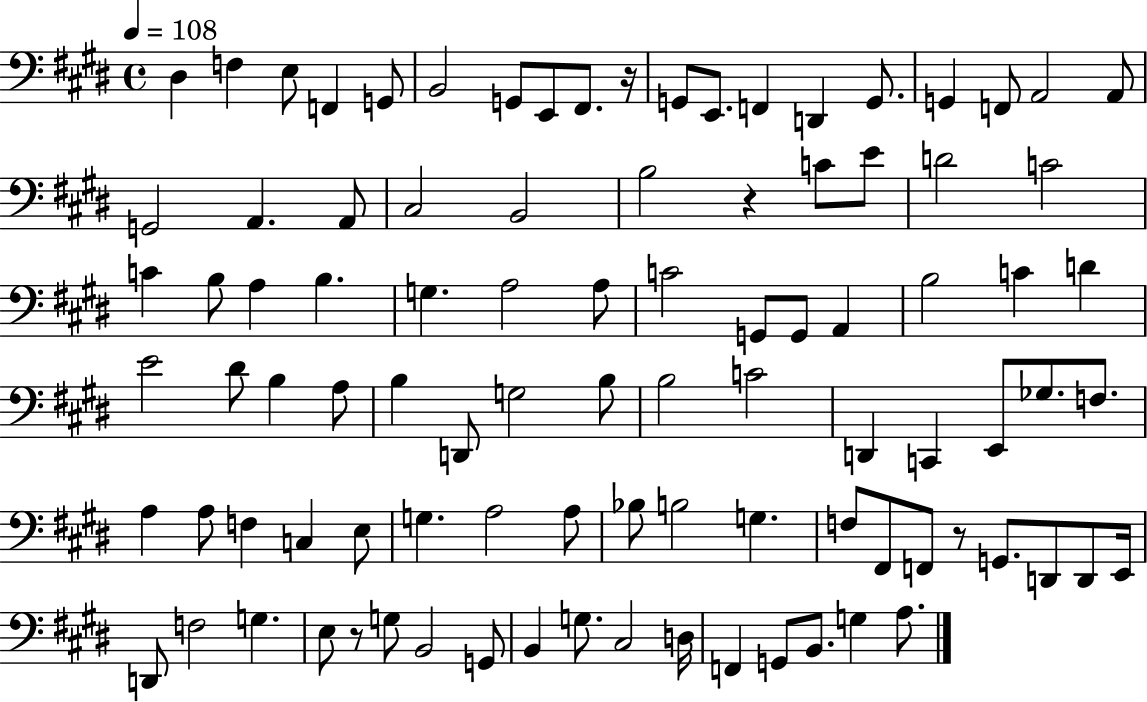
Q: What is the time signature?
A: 4/4